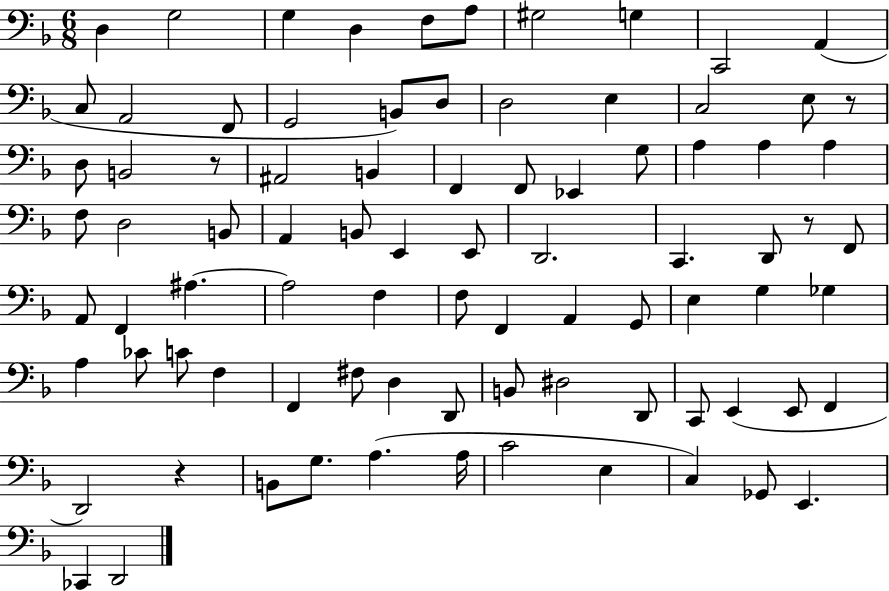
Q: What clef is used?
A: bass